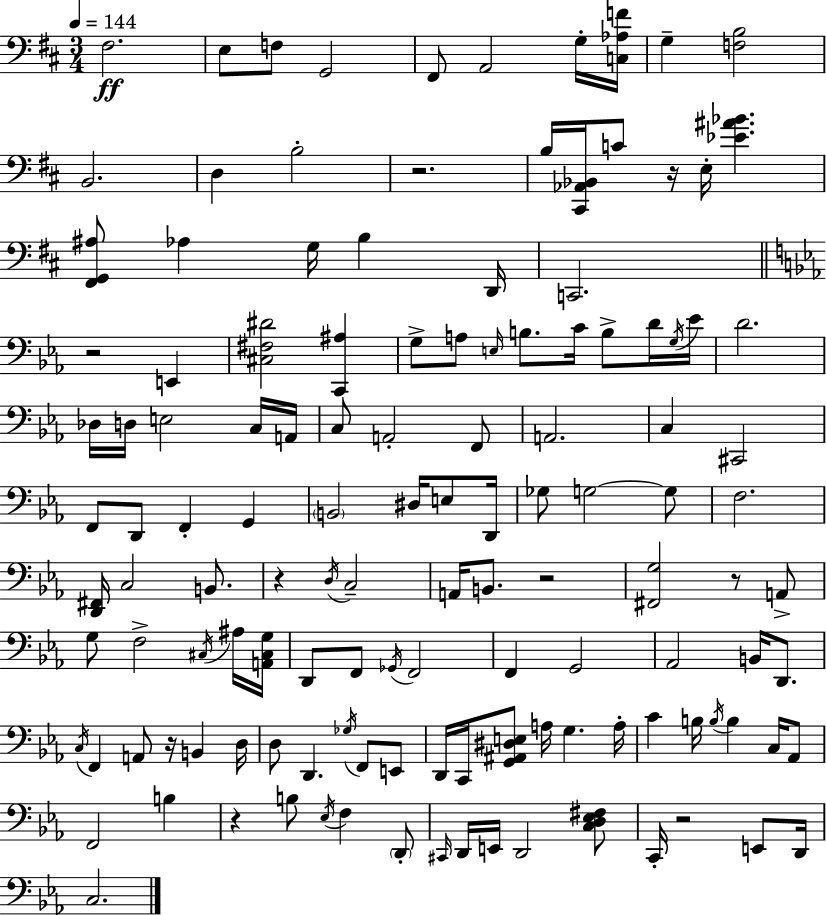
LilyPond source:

{
  \clef bass
  \numericTimeSignature
  \time 3/4
  \key d \major
  \tempo 4 = 144
  fis2.\ff | e8 f8 g,2 | fis,8 a,2 g16-. <c aes f'>16 | g4-- <f b>2 | \break b,2. | d4 b2-. | r2. | b16 <cis, aes, bes,>16 c'8 r16 e16-. <ees' ais' bes'>4. | \break <fis, g, ais>8 aes4 g16 b4 d,16 | c,2. | \bar "||" \break \key ees \major r2 e,4 | <cis fis dis'>2 <c, ais>4 | g8-> a8 \grace { e16 } b8. c'16 b8-> d'16 \acciaccatura { g16 } ees'16 | d'2. | \break des16 d16 e2 c16 a,16 | c8 a,2-. f,8 | a,2. | c4 cis,2 | \break f,8 d,8 f,4-. g,4 | \parenthesize b,2 dis16 e8 d,16 | ges8 g2~ g8 | f2. | \break <d, fis,>16 c2 b,8. | r4 \acciaccatura { d16 } c2-- | a,16 b,8. r2 | <fis, g>2 r8 a,8-> | \break g8 f2-> \acciaccatura { cis16 } ais16 <a, cis g>16 | d,8 f,8 \acciaccatura { ges,16 } f,2 | f,4 g,2 | aes,2 b,16 d,8. | \break \acciaccatura { c16 } f,4 a,8 r16 b,4 d16 | d8 d,4. \acciaccatura { ges16 } f,8 e,8 | d,16 c,16 <g, ais, dis e>8 a16 g4. a16-. | c'4 b16 \acciaccatura { b16 } b4 c16 aes,8 | \break f,2 b4 | r4 b8 \acciaccatura { ees16 } f4 \parenthesize d,8-. | \grace { cis,16 } d,16 e,16 d,2 <c d ees fis>8 | c,16-. r2 e,8 d,16 | \break c2. | \bar "|."
}